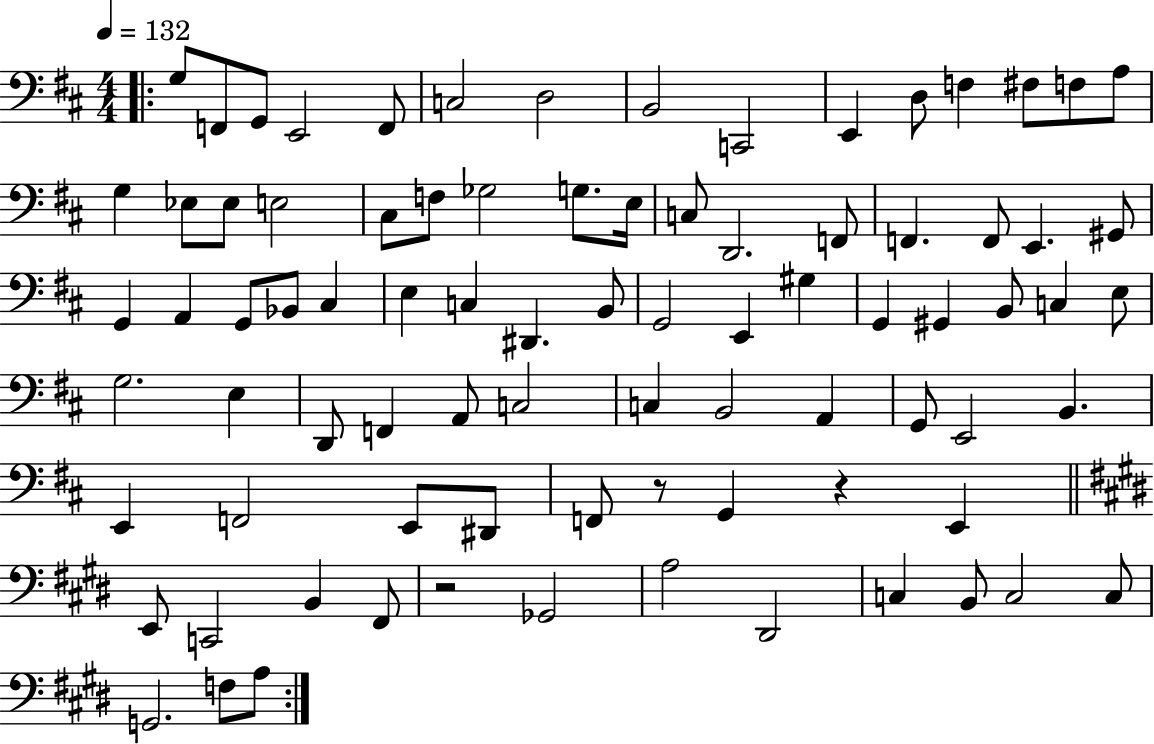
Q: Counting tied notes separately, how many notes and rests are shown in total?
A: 84